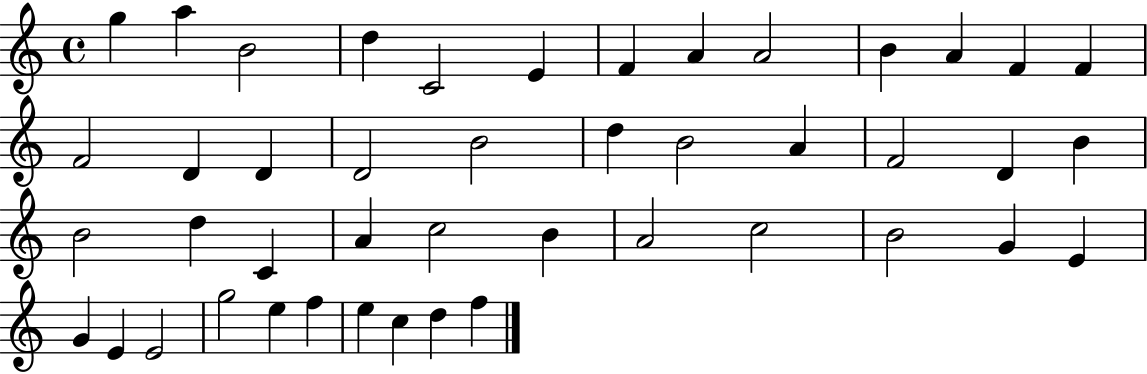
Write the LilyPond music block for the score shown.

{
  \clef treble
  \time 4/4
  \defaultTimeSignature
  \key c \major
  g''4 a''4 b'2 | d''4 c'2 e'4 | f'4 a'4 a'2 | b'4 a'4 f'4 f'4 | \break f'2 d'4 d'4 | d'2 b'2 | d''4 b'2 a'4 | f'2 d'4 b'4 | \break b'2 d''4 c'4 | a'4 c''2 b'4 | a'2 c''2 | b'2 g'4 e'4 | \break g'4 e'4 e'2 | g''2 e''4 f''4 | e''4 c''4 d''4 f''4 | \bar "|."
}